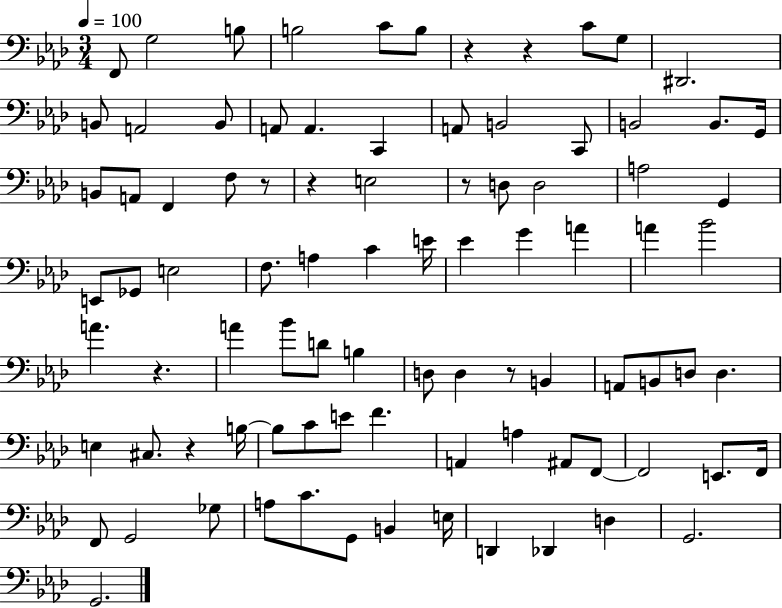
F2/e G3/h B3/e B3/h C4/e B3/e R/q R/q C4/e G3/e D#2/h. B2/e A2/h B2/e A2/e A2/q. C2/q A2/e B2/h C2/e B2/h B2/e. G2/s B2/e A2/e F2/q F3/e R/e R/q E3/h R/e D3/e D3/h A3/h G2/q E2/e Gb2/e E3/h F3/e. A3/q C4/q E4/s Eb4/q G4/q A4/q A4/q Bb4/h A4/q. R/q. A4/q Bb4/e D4/e B3/q D3/e D3/q R/e B2/q A2/e B2/e D3/e D3/q. E3/q C#3/e. R/q B3/s B3/e C4/e E4/e F4/q. A2/q A3/q A#2/e F2/e F2/h E2/e. F2/s F2/e G2/h Gb3/e A3/e C4/e. G2/e B2/q E3/s D2/q Db2/q D3/q G2/h. G2/h.